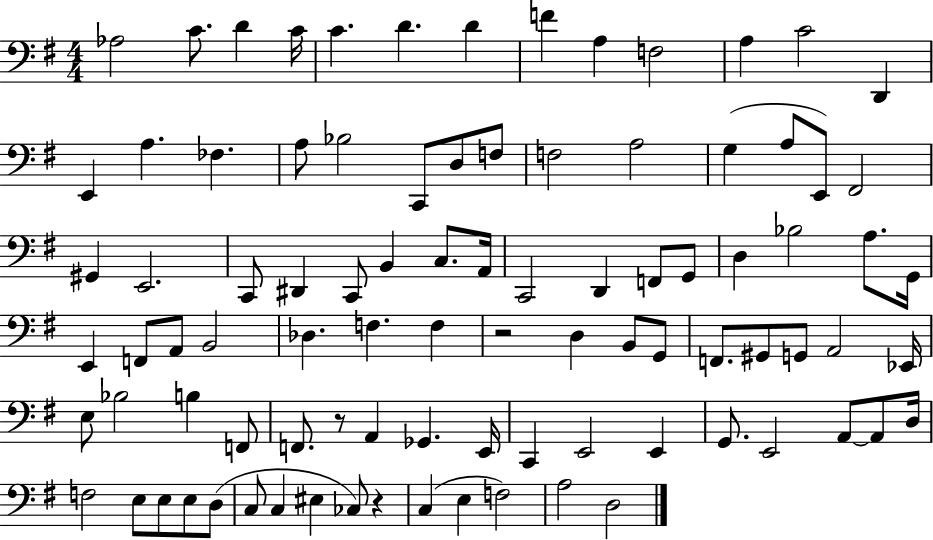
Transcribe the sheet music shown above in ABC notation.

X:1
T:
M:4/4
L:1/8
K:G clef=bass
_A,4 C3/2 D2 C/2 | C3 D3 D2 | =F2 A,2 =F,4 | A,2 C4 D,,2 |
E,,2 A,3 _F,3 | A, _B,4 C,, D, =F, | =F,4 A,4 | (G,2 A, E,,) F,,4 |
^G,,2 E,,6 | C,, ^D,,2 C,, B,,2 C,3/2 A,,/2 | C,,4 D,,2 =F,, G,, | D,2 _B,4 A,3/2 G,,/2 |
E,,2 =F,, A,, B,,4 | _D,3 =F,3 =F,2 | z4 D,2 B,, G,, | =F,,3/2 ^G,, =G,, A,,4 _E,,/2 |
E, _B,4 =B,2 =F,, | =F,,3/2 z A,,2 _G,,3 E,,/2 | C,,2 E,,4 E,,2 | G,,3/2 E,,4 A,,- A,, D,/2 |
=F,4 E, E, E, (D, | C, C,2 ^E,2 _C,) z2 | (C,2 E,2 =F,4) | A,4 D,4 |]